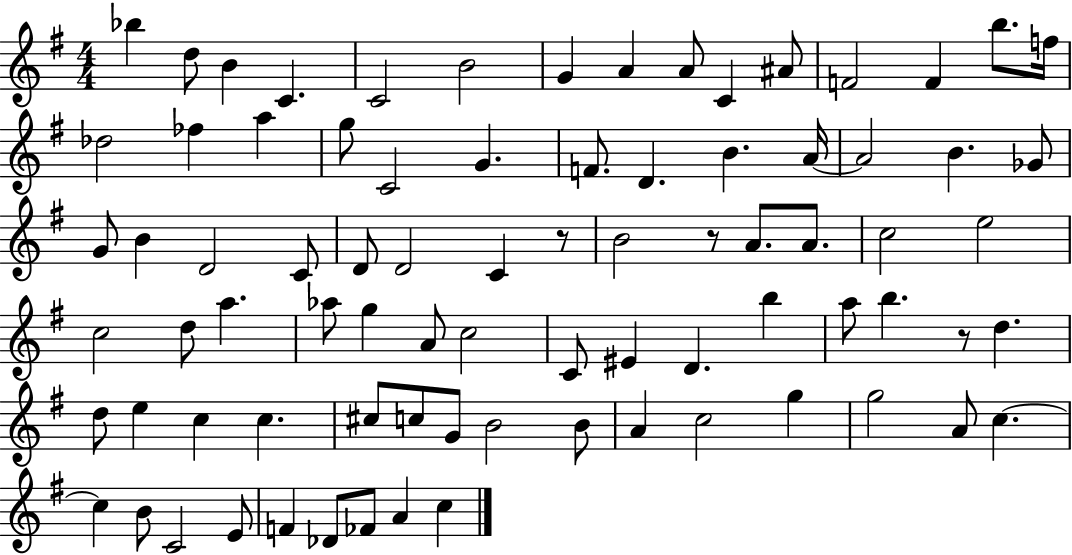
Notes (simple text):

Bb5/q D5/e B4/q C4/q. C4/h B4/h G4/q A4/q A4/e C4/q A#4/e F4/h F4/q B5/e. F5/s Db5/h Fb5/q A5/q G5/e C4/h G4/q. F4/e. D4/q. B4/q. A4/s A4/h B4/q. Gb4/e G4/e B4/q D4/h C4/e D4/e D4/h C4/q R/e B4/h R/e A4/e. A4/e. C5/h E5/h C5/h D5/e A5/q. Ab5/e G5/q A4/e C5/h C4/e E#4/q D4/q. B5/q A5/e B5/q. R/e D5/q. D5/e E5/q C5/q C5/q. C#5/e C5/e G4/e B4/h B4/e A4/q C5/h G5/q G5/h A4/e C5/q. C5/q B4/e C4/h E4/e F4/q Db4/e Fb4/e A4/q C5/q